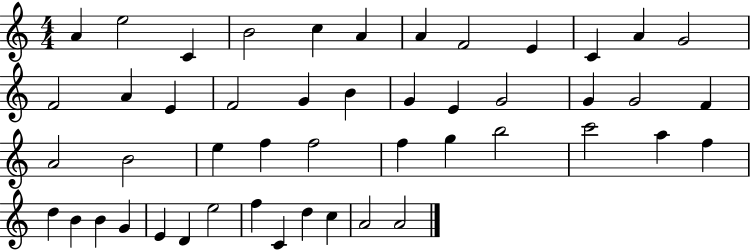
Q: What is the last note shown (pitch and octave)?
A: A4